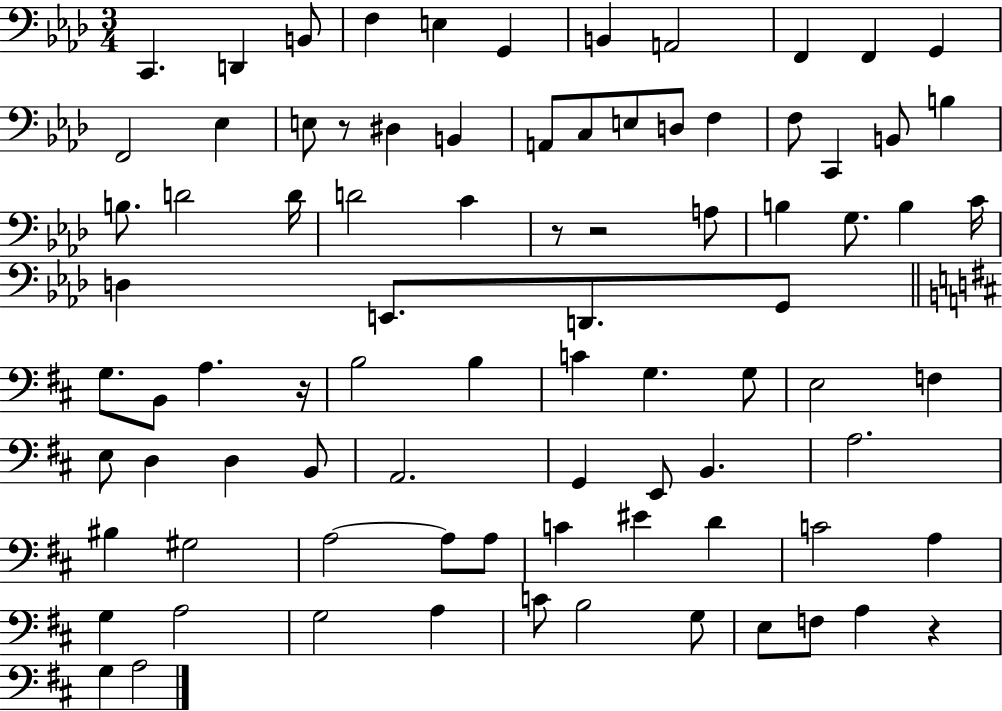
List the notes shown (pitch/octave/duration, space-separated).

C2/q. D2/q B2/e F3/q E3/q G2/q B2/q A2/h F2/q F2/q G2/q F2/h Eb3/q E3/e R/e D#3/q B2/q A2/e C3/e E3/e D3/e F3/q F3/e C2/q B2/e B3/q B3/e. D4/h D4/s D4/h C4/q R/e R/h A3/e B3/q G3/e. B3/q C4/s D3/q E2/e. D2/e. G2/e G3/e. B2/e A3/q. R/s B3/h B3/q C4/q G3/q. G3/e E3/h F3/q E3/e D3/q D3/q B2/e A2/h. G2/q E2/e B2/q. A3/h. B#3/q G#3/h A3/h A3/e A3/e C4/q E#4/q D4/q C4/h A3/q G3/q A3/h G3/h A3/q C4/e B3/h G3/e E3/e F3/e A3/q R/q G3/q A3/h